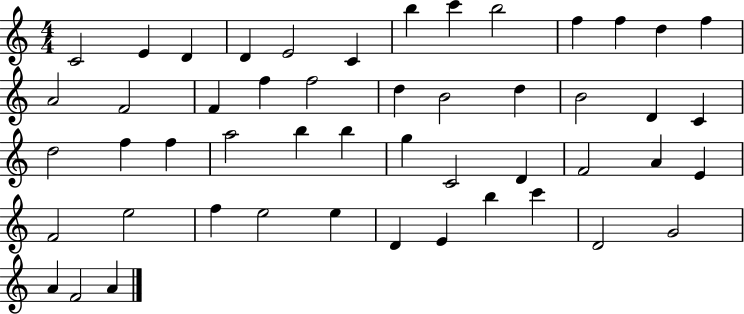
{
  \clef treble
  \numericTimeSignature
  \time 4/4
  \key c \major
  c'2 e'4 d'4 | d'4 e'2 c'4 | b''4 c'''4 b''2 | f''4 f''4 d''4 f''4 | \break a'2 f'2 | f'4 f''4 f''2 | d''4 b'2 d''4 | b'2 d'4 c'4 | \break d''2 f''4 f''4 | a''2 b''4 b''4 | g''4 c'2 d'4 | f'2 a'4 e'4 | \break f'2 e''2 | f''4 e''2 e''4 | d'4 e'4 b''4 c'''4 | d'2 g'2 | \break a'4 f'2 a'4 | \bar "|."
}